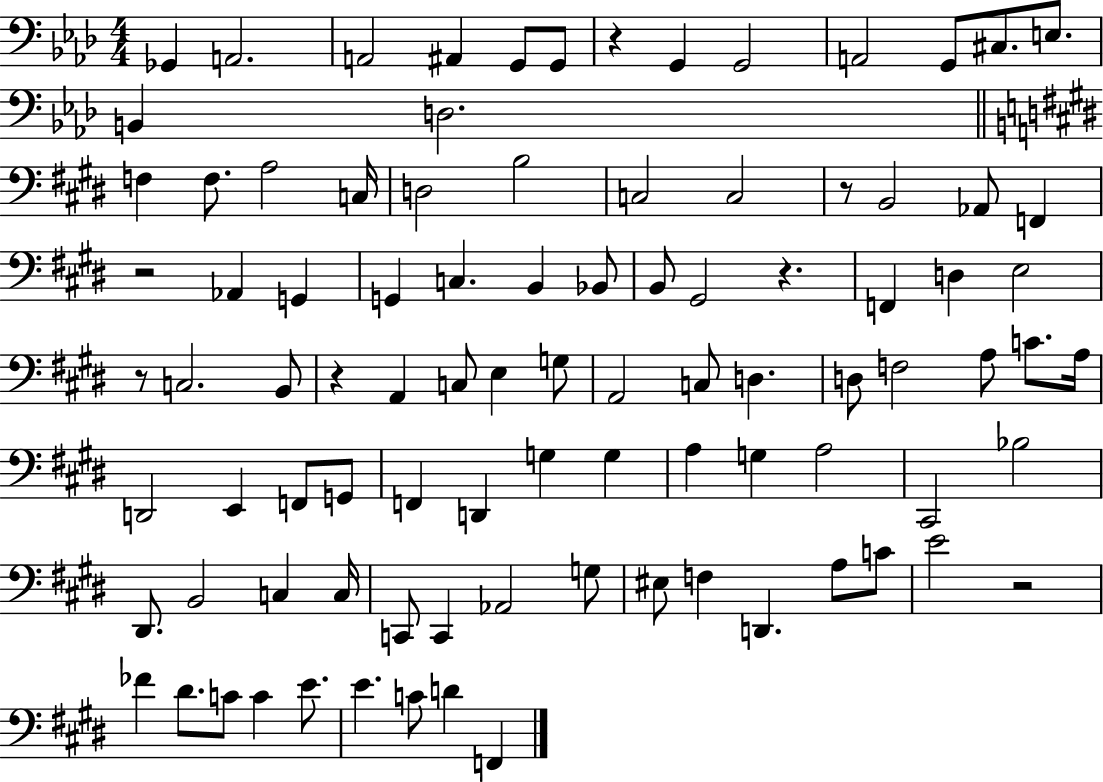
{
  \clef bass
  \numericTimeSignature
  \time 4/4
  \key aes \major
  ges,4 a,2. | a,2 ais,4 g,8 g,8 | r4 g,4 g,2 | a,2 g,8 cis8. e8. | \break b,4 d2. | \bar "||" \break \key e \major f4 f8. a2 c16 | d2 b2 | c2 c2 | r8 b,2 aes,8 f,4 | \break r2 aes,4 g,4 | g,4 c4. b,4 bes,8 | b,8 gis,2 r4. | f,4 d4 e2 | \break r8 c2. b,8 | r4 a,4 c8 e4 g8 | a,2 c8 d4. | d8 f2 a8 c'8. a16 | \break d,2 e,4 f,8 g,8 | f,4 d,4 g4 g4 | a4 g4 a2 | cis,2 bes2 | \break dis,8. b,2 c4 c16 | c,8 c,4 aes,2 g8 | eis8 f4 d,4. a8 c'8 | e'2 r2 | \break fes'4 dis'8. c'8 c'4 e'8. | e'4. c'8 d'4 f,4 | \bar "|."
}